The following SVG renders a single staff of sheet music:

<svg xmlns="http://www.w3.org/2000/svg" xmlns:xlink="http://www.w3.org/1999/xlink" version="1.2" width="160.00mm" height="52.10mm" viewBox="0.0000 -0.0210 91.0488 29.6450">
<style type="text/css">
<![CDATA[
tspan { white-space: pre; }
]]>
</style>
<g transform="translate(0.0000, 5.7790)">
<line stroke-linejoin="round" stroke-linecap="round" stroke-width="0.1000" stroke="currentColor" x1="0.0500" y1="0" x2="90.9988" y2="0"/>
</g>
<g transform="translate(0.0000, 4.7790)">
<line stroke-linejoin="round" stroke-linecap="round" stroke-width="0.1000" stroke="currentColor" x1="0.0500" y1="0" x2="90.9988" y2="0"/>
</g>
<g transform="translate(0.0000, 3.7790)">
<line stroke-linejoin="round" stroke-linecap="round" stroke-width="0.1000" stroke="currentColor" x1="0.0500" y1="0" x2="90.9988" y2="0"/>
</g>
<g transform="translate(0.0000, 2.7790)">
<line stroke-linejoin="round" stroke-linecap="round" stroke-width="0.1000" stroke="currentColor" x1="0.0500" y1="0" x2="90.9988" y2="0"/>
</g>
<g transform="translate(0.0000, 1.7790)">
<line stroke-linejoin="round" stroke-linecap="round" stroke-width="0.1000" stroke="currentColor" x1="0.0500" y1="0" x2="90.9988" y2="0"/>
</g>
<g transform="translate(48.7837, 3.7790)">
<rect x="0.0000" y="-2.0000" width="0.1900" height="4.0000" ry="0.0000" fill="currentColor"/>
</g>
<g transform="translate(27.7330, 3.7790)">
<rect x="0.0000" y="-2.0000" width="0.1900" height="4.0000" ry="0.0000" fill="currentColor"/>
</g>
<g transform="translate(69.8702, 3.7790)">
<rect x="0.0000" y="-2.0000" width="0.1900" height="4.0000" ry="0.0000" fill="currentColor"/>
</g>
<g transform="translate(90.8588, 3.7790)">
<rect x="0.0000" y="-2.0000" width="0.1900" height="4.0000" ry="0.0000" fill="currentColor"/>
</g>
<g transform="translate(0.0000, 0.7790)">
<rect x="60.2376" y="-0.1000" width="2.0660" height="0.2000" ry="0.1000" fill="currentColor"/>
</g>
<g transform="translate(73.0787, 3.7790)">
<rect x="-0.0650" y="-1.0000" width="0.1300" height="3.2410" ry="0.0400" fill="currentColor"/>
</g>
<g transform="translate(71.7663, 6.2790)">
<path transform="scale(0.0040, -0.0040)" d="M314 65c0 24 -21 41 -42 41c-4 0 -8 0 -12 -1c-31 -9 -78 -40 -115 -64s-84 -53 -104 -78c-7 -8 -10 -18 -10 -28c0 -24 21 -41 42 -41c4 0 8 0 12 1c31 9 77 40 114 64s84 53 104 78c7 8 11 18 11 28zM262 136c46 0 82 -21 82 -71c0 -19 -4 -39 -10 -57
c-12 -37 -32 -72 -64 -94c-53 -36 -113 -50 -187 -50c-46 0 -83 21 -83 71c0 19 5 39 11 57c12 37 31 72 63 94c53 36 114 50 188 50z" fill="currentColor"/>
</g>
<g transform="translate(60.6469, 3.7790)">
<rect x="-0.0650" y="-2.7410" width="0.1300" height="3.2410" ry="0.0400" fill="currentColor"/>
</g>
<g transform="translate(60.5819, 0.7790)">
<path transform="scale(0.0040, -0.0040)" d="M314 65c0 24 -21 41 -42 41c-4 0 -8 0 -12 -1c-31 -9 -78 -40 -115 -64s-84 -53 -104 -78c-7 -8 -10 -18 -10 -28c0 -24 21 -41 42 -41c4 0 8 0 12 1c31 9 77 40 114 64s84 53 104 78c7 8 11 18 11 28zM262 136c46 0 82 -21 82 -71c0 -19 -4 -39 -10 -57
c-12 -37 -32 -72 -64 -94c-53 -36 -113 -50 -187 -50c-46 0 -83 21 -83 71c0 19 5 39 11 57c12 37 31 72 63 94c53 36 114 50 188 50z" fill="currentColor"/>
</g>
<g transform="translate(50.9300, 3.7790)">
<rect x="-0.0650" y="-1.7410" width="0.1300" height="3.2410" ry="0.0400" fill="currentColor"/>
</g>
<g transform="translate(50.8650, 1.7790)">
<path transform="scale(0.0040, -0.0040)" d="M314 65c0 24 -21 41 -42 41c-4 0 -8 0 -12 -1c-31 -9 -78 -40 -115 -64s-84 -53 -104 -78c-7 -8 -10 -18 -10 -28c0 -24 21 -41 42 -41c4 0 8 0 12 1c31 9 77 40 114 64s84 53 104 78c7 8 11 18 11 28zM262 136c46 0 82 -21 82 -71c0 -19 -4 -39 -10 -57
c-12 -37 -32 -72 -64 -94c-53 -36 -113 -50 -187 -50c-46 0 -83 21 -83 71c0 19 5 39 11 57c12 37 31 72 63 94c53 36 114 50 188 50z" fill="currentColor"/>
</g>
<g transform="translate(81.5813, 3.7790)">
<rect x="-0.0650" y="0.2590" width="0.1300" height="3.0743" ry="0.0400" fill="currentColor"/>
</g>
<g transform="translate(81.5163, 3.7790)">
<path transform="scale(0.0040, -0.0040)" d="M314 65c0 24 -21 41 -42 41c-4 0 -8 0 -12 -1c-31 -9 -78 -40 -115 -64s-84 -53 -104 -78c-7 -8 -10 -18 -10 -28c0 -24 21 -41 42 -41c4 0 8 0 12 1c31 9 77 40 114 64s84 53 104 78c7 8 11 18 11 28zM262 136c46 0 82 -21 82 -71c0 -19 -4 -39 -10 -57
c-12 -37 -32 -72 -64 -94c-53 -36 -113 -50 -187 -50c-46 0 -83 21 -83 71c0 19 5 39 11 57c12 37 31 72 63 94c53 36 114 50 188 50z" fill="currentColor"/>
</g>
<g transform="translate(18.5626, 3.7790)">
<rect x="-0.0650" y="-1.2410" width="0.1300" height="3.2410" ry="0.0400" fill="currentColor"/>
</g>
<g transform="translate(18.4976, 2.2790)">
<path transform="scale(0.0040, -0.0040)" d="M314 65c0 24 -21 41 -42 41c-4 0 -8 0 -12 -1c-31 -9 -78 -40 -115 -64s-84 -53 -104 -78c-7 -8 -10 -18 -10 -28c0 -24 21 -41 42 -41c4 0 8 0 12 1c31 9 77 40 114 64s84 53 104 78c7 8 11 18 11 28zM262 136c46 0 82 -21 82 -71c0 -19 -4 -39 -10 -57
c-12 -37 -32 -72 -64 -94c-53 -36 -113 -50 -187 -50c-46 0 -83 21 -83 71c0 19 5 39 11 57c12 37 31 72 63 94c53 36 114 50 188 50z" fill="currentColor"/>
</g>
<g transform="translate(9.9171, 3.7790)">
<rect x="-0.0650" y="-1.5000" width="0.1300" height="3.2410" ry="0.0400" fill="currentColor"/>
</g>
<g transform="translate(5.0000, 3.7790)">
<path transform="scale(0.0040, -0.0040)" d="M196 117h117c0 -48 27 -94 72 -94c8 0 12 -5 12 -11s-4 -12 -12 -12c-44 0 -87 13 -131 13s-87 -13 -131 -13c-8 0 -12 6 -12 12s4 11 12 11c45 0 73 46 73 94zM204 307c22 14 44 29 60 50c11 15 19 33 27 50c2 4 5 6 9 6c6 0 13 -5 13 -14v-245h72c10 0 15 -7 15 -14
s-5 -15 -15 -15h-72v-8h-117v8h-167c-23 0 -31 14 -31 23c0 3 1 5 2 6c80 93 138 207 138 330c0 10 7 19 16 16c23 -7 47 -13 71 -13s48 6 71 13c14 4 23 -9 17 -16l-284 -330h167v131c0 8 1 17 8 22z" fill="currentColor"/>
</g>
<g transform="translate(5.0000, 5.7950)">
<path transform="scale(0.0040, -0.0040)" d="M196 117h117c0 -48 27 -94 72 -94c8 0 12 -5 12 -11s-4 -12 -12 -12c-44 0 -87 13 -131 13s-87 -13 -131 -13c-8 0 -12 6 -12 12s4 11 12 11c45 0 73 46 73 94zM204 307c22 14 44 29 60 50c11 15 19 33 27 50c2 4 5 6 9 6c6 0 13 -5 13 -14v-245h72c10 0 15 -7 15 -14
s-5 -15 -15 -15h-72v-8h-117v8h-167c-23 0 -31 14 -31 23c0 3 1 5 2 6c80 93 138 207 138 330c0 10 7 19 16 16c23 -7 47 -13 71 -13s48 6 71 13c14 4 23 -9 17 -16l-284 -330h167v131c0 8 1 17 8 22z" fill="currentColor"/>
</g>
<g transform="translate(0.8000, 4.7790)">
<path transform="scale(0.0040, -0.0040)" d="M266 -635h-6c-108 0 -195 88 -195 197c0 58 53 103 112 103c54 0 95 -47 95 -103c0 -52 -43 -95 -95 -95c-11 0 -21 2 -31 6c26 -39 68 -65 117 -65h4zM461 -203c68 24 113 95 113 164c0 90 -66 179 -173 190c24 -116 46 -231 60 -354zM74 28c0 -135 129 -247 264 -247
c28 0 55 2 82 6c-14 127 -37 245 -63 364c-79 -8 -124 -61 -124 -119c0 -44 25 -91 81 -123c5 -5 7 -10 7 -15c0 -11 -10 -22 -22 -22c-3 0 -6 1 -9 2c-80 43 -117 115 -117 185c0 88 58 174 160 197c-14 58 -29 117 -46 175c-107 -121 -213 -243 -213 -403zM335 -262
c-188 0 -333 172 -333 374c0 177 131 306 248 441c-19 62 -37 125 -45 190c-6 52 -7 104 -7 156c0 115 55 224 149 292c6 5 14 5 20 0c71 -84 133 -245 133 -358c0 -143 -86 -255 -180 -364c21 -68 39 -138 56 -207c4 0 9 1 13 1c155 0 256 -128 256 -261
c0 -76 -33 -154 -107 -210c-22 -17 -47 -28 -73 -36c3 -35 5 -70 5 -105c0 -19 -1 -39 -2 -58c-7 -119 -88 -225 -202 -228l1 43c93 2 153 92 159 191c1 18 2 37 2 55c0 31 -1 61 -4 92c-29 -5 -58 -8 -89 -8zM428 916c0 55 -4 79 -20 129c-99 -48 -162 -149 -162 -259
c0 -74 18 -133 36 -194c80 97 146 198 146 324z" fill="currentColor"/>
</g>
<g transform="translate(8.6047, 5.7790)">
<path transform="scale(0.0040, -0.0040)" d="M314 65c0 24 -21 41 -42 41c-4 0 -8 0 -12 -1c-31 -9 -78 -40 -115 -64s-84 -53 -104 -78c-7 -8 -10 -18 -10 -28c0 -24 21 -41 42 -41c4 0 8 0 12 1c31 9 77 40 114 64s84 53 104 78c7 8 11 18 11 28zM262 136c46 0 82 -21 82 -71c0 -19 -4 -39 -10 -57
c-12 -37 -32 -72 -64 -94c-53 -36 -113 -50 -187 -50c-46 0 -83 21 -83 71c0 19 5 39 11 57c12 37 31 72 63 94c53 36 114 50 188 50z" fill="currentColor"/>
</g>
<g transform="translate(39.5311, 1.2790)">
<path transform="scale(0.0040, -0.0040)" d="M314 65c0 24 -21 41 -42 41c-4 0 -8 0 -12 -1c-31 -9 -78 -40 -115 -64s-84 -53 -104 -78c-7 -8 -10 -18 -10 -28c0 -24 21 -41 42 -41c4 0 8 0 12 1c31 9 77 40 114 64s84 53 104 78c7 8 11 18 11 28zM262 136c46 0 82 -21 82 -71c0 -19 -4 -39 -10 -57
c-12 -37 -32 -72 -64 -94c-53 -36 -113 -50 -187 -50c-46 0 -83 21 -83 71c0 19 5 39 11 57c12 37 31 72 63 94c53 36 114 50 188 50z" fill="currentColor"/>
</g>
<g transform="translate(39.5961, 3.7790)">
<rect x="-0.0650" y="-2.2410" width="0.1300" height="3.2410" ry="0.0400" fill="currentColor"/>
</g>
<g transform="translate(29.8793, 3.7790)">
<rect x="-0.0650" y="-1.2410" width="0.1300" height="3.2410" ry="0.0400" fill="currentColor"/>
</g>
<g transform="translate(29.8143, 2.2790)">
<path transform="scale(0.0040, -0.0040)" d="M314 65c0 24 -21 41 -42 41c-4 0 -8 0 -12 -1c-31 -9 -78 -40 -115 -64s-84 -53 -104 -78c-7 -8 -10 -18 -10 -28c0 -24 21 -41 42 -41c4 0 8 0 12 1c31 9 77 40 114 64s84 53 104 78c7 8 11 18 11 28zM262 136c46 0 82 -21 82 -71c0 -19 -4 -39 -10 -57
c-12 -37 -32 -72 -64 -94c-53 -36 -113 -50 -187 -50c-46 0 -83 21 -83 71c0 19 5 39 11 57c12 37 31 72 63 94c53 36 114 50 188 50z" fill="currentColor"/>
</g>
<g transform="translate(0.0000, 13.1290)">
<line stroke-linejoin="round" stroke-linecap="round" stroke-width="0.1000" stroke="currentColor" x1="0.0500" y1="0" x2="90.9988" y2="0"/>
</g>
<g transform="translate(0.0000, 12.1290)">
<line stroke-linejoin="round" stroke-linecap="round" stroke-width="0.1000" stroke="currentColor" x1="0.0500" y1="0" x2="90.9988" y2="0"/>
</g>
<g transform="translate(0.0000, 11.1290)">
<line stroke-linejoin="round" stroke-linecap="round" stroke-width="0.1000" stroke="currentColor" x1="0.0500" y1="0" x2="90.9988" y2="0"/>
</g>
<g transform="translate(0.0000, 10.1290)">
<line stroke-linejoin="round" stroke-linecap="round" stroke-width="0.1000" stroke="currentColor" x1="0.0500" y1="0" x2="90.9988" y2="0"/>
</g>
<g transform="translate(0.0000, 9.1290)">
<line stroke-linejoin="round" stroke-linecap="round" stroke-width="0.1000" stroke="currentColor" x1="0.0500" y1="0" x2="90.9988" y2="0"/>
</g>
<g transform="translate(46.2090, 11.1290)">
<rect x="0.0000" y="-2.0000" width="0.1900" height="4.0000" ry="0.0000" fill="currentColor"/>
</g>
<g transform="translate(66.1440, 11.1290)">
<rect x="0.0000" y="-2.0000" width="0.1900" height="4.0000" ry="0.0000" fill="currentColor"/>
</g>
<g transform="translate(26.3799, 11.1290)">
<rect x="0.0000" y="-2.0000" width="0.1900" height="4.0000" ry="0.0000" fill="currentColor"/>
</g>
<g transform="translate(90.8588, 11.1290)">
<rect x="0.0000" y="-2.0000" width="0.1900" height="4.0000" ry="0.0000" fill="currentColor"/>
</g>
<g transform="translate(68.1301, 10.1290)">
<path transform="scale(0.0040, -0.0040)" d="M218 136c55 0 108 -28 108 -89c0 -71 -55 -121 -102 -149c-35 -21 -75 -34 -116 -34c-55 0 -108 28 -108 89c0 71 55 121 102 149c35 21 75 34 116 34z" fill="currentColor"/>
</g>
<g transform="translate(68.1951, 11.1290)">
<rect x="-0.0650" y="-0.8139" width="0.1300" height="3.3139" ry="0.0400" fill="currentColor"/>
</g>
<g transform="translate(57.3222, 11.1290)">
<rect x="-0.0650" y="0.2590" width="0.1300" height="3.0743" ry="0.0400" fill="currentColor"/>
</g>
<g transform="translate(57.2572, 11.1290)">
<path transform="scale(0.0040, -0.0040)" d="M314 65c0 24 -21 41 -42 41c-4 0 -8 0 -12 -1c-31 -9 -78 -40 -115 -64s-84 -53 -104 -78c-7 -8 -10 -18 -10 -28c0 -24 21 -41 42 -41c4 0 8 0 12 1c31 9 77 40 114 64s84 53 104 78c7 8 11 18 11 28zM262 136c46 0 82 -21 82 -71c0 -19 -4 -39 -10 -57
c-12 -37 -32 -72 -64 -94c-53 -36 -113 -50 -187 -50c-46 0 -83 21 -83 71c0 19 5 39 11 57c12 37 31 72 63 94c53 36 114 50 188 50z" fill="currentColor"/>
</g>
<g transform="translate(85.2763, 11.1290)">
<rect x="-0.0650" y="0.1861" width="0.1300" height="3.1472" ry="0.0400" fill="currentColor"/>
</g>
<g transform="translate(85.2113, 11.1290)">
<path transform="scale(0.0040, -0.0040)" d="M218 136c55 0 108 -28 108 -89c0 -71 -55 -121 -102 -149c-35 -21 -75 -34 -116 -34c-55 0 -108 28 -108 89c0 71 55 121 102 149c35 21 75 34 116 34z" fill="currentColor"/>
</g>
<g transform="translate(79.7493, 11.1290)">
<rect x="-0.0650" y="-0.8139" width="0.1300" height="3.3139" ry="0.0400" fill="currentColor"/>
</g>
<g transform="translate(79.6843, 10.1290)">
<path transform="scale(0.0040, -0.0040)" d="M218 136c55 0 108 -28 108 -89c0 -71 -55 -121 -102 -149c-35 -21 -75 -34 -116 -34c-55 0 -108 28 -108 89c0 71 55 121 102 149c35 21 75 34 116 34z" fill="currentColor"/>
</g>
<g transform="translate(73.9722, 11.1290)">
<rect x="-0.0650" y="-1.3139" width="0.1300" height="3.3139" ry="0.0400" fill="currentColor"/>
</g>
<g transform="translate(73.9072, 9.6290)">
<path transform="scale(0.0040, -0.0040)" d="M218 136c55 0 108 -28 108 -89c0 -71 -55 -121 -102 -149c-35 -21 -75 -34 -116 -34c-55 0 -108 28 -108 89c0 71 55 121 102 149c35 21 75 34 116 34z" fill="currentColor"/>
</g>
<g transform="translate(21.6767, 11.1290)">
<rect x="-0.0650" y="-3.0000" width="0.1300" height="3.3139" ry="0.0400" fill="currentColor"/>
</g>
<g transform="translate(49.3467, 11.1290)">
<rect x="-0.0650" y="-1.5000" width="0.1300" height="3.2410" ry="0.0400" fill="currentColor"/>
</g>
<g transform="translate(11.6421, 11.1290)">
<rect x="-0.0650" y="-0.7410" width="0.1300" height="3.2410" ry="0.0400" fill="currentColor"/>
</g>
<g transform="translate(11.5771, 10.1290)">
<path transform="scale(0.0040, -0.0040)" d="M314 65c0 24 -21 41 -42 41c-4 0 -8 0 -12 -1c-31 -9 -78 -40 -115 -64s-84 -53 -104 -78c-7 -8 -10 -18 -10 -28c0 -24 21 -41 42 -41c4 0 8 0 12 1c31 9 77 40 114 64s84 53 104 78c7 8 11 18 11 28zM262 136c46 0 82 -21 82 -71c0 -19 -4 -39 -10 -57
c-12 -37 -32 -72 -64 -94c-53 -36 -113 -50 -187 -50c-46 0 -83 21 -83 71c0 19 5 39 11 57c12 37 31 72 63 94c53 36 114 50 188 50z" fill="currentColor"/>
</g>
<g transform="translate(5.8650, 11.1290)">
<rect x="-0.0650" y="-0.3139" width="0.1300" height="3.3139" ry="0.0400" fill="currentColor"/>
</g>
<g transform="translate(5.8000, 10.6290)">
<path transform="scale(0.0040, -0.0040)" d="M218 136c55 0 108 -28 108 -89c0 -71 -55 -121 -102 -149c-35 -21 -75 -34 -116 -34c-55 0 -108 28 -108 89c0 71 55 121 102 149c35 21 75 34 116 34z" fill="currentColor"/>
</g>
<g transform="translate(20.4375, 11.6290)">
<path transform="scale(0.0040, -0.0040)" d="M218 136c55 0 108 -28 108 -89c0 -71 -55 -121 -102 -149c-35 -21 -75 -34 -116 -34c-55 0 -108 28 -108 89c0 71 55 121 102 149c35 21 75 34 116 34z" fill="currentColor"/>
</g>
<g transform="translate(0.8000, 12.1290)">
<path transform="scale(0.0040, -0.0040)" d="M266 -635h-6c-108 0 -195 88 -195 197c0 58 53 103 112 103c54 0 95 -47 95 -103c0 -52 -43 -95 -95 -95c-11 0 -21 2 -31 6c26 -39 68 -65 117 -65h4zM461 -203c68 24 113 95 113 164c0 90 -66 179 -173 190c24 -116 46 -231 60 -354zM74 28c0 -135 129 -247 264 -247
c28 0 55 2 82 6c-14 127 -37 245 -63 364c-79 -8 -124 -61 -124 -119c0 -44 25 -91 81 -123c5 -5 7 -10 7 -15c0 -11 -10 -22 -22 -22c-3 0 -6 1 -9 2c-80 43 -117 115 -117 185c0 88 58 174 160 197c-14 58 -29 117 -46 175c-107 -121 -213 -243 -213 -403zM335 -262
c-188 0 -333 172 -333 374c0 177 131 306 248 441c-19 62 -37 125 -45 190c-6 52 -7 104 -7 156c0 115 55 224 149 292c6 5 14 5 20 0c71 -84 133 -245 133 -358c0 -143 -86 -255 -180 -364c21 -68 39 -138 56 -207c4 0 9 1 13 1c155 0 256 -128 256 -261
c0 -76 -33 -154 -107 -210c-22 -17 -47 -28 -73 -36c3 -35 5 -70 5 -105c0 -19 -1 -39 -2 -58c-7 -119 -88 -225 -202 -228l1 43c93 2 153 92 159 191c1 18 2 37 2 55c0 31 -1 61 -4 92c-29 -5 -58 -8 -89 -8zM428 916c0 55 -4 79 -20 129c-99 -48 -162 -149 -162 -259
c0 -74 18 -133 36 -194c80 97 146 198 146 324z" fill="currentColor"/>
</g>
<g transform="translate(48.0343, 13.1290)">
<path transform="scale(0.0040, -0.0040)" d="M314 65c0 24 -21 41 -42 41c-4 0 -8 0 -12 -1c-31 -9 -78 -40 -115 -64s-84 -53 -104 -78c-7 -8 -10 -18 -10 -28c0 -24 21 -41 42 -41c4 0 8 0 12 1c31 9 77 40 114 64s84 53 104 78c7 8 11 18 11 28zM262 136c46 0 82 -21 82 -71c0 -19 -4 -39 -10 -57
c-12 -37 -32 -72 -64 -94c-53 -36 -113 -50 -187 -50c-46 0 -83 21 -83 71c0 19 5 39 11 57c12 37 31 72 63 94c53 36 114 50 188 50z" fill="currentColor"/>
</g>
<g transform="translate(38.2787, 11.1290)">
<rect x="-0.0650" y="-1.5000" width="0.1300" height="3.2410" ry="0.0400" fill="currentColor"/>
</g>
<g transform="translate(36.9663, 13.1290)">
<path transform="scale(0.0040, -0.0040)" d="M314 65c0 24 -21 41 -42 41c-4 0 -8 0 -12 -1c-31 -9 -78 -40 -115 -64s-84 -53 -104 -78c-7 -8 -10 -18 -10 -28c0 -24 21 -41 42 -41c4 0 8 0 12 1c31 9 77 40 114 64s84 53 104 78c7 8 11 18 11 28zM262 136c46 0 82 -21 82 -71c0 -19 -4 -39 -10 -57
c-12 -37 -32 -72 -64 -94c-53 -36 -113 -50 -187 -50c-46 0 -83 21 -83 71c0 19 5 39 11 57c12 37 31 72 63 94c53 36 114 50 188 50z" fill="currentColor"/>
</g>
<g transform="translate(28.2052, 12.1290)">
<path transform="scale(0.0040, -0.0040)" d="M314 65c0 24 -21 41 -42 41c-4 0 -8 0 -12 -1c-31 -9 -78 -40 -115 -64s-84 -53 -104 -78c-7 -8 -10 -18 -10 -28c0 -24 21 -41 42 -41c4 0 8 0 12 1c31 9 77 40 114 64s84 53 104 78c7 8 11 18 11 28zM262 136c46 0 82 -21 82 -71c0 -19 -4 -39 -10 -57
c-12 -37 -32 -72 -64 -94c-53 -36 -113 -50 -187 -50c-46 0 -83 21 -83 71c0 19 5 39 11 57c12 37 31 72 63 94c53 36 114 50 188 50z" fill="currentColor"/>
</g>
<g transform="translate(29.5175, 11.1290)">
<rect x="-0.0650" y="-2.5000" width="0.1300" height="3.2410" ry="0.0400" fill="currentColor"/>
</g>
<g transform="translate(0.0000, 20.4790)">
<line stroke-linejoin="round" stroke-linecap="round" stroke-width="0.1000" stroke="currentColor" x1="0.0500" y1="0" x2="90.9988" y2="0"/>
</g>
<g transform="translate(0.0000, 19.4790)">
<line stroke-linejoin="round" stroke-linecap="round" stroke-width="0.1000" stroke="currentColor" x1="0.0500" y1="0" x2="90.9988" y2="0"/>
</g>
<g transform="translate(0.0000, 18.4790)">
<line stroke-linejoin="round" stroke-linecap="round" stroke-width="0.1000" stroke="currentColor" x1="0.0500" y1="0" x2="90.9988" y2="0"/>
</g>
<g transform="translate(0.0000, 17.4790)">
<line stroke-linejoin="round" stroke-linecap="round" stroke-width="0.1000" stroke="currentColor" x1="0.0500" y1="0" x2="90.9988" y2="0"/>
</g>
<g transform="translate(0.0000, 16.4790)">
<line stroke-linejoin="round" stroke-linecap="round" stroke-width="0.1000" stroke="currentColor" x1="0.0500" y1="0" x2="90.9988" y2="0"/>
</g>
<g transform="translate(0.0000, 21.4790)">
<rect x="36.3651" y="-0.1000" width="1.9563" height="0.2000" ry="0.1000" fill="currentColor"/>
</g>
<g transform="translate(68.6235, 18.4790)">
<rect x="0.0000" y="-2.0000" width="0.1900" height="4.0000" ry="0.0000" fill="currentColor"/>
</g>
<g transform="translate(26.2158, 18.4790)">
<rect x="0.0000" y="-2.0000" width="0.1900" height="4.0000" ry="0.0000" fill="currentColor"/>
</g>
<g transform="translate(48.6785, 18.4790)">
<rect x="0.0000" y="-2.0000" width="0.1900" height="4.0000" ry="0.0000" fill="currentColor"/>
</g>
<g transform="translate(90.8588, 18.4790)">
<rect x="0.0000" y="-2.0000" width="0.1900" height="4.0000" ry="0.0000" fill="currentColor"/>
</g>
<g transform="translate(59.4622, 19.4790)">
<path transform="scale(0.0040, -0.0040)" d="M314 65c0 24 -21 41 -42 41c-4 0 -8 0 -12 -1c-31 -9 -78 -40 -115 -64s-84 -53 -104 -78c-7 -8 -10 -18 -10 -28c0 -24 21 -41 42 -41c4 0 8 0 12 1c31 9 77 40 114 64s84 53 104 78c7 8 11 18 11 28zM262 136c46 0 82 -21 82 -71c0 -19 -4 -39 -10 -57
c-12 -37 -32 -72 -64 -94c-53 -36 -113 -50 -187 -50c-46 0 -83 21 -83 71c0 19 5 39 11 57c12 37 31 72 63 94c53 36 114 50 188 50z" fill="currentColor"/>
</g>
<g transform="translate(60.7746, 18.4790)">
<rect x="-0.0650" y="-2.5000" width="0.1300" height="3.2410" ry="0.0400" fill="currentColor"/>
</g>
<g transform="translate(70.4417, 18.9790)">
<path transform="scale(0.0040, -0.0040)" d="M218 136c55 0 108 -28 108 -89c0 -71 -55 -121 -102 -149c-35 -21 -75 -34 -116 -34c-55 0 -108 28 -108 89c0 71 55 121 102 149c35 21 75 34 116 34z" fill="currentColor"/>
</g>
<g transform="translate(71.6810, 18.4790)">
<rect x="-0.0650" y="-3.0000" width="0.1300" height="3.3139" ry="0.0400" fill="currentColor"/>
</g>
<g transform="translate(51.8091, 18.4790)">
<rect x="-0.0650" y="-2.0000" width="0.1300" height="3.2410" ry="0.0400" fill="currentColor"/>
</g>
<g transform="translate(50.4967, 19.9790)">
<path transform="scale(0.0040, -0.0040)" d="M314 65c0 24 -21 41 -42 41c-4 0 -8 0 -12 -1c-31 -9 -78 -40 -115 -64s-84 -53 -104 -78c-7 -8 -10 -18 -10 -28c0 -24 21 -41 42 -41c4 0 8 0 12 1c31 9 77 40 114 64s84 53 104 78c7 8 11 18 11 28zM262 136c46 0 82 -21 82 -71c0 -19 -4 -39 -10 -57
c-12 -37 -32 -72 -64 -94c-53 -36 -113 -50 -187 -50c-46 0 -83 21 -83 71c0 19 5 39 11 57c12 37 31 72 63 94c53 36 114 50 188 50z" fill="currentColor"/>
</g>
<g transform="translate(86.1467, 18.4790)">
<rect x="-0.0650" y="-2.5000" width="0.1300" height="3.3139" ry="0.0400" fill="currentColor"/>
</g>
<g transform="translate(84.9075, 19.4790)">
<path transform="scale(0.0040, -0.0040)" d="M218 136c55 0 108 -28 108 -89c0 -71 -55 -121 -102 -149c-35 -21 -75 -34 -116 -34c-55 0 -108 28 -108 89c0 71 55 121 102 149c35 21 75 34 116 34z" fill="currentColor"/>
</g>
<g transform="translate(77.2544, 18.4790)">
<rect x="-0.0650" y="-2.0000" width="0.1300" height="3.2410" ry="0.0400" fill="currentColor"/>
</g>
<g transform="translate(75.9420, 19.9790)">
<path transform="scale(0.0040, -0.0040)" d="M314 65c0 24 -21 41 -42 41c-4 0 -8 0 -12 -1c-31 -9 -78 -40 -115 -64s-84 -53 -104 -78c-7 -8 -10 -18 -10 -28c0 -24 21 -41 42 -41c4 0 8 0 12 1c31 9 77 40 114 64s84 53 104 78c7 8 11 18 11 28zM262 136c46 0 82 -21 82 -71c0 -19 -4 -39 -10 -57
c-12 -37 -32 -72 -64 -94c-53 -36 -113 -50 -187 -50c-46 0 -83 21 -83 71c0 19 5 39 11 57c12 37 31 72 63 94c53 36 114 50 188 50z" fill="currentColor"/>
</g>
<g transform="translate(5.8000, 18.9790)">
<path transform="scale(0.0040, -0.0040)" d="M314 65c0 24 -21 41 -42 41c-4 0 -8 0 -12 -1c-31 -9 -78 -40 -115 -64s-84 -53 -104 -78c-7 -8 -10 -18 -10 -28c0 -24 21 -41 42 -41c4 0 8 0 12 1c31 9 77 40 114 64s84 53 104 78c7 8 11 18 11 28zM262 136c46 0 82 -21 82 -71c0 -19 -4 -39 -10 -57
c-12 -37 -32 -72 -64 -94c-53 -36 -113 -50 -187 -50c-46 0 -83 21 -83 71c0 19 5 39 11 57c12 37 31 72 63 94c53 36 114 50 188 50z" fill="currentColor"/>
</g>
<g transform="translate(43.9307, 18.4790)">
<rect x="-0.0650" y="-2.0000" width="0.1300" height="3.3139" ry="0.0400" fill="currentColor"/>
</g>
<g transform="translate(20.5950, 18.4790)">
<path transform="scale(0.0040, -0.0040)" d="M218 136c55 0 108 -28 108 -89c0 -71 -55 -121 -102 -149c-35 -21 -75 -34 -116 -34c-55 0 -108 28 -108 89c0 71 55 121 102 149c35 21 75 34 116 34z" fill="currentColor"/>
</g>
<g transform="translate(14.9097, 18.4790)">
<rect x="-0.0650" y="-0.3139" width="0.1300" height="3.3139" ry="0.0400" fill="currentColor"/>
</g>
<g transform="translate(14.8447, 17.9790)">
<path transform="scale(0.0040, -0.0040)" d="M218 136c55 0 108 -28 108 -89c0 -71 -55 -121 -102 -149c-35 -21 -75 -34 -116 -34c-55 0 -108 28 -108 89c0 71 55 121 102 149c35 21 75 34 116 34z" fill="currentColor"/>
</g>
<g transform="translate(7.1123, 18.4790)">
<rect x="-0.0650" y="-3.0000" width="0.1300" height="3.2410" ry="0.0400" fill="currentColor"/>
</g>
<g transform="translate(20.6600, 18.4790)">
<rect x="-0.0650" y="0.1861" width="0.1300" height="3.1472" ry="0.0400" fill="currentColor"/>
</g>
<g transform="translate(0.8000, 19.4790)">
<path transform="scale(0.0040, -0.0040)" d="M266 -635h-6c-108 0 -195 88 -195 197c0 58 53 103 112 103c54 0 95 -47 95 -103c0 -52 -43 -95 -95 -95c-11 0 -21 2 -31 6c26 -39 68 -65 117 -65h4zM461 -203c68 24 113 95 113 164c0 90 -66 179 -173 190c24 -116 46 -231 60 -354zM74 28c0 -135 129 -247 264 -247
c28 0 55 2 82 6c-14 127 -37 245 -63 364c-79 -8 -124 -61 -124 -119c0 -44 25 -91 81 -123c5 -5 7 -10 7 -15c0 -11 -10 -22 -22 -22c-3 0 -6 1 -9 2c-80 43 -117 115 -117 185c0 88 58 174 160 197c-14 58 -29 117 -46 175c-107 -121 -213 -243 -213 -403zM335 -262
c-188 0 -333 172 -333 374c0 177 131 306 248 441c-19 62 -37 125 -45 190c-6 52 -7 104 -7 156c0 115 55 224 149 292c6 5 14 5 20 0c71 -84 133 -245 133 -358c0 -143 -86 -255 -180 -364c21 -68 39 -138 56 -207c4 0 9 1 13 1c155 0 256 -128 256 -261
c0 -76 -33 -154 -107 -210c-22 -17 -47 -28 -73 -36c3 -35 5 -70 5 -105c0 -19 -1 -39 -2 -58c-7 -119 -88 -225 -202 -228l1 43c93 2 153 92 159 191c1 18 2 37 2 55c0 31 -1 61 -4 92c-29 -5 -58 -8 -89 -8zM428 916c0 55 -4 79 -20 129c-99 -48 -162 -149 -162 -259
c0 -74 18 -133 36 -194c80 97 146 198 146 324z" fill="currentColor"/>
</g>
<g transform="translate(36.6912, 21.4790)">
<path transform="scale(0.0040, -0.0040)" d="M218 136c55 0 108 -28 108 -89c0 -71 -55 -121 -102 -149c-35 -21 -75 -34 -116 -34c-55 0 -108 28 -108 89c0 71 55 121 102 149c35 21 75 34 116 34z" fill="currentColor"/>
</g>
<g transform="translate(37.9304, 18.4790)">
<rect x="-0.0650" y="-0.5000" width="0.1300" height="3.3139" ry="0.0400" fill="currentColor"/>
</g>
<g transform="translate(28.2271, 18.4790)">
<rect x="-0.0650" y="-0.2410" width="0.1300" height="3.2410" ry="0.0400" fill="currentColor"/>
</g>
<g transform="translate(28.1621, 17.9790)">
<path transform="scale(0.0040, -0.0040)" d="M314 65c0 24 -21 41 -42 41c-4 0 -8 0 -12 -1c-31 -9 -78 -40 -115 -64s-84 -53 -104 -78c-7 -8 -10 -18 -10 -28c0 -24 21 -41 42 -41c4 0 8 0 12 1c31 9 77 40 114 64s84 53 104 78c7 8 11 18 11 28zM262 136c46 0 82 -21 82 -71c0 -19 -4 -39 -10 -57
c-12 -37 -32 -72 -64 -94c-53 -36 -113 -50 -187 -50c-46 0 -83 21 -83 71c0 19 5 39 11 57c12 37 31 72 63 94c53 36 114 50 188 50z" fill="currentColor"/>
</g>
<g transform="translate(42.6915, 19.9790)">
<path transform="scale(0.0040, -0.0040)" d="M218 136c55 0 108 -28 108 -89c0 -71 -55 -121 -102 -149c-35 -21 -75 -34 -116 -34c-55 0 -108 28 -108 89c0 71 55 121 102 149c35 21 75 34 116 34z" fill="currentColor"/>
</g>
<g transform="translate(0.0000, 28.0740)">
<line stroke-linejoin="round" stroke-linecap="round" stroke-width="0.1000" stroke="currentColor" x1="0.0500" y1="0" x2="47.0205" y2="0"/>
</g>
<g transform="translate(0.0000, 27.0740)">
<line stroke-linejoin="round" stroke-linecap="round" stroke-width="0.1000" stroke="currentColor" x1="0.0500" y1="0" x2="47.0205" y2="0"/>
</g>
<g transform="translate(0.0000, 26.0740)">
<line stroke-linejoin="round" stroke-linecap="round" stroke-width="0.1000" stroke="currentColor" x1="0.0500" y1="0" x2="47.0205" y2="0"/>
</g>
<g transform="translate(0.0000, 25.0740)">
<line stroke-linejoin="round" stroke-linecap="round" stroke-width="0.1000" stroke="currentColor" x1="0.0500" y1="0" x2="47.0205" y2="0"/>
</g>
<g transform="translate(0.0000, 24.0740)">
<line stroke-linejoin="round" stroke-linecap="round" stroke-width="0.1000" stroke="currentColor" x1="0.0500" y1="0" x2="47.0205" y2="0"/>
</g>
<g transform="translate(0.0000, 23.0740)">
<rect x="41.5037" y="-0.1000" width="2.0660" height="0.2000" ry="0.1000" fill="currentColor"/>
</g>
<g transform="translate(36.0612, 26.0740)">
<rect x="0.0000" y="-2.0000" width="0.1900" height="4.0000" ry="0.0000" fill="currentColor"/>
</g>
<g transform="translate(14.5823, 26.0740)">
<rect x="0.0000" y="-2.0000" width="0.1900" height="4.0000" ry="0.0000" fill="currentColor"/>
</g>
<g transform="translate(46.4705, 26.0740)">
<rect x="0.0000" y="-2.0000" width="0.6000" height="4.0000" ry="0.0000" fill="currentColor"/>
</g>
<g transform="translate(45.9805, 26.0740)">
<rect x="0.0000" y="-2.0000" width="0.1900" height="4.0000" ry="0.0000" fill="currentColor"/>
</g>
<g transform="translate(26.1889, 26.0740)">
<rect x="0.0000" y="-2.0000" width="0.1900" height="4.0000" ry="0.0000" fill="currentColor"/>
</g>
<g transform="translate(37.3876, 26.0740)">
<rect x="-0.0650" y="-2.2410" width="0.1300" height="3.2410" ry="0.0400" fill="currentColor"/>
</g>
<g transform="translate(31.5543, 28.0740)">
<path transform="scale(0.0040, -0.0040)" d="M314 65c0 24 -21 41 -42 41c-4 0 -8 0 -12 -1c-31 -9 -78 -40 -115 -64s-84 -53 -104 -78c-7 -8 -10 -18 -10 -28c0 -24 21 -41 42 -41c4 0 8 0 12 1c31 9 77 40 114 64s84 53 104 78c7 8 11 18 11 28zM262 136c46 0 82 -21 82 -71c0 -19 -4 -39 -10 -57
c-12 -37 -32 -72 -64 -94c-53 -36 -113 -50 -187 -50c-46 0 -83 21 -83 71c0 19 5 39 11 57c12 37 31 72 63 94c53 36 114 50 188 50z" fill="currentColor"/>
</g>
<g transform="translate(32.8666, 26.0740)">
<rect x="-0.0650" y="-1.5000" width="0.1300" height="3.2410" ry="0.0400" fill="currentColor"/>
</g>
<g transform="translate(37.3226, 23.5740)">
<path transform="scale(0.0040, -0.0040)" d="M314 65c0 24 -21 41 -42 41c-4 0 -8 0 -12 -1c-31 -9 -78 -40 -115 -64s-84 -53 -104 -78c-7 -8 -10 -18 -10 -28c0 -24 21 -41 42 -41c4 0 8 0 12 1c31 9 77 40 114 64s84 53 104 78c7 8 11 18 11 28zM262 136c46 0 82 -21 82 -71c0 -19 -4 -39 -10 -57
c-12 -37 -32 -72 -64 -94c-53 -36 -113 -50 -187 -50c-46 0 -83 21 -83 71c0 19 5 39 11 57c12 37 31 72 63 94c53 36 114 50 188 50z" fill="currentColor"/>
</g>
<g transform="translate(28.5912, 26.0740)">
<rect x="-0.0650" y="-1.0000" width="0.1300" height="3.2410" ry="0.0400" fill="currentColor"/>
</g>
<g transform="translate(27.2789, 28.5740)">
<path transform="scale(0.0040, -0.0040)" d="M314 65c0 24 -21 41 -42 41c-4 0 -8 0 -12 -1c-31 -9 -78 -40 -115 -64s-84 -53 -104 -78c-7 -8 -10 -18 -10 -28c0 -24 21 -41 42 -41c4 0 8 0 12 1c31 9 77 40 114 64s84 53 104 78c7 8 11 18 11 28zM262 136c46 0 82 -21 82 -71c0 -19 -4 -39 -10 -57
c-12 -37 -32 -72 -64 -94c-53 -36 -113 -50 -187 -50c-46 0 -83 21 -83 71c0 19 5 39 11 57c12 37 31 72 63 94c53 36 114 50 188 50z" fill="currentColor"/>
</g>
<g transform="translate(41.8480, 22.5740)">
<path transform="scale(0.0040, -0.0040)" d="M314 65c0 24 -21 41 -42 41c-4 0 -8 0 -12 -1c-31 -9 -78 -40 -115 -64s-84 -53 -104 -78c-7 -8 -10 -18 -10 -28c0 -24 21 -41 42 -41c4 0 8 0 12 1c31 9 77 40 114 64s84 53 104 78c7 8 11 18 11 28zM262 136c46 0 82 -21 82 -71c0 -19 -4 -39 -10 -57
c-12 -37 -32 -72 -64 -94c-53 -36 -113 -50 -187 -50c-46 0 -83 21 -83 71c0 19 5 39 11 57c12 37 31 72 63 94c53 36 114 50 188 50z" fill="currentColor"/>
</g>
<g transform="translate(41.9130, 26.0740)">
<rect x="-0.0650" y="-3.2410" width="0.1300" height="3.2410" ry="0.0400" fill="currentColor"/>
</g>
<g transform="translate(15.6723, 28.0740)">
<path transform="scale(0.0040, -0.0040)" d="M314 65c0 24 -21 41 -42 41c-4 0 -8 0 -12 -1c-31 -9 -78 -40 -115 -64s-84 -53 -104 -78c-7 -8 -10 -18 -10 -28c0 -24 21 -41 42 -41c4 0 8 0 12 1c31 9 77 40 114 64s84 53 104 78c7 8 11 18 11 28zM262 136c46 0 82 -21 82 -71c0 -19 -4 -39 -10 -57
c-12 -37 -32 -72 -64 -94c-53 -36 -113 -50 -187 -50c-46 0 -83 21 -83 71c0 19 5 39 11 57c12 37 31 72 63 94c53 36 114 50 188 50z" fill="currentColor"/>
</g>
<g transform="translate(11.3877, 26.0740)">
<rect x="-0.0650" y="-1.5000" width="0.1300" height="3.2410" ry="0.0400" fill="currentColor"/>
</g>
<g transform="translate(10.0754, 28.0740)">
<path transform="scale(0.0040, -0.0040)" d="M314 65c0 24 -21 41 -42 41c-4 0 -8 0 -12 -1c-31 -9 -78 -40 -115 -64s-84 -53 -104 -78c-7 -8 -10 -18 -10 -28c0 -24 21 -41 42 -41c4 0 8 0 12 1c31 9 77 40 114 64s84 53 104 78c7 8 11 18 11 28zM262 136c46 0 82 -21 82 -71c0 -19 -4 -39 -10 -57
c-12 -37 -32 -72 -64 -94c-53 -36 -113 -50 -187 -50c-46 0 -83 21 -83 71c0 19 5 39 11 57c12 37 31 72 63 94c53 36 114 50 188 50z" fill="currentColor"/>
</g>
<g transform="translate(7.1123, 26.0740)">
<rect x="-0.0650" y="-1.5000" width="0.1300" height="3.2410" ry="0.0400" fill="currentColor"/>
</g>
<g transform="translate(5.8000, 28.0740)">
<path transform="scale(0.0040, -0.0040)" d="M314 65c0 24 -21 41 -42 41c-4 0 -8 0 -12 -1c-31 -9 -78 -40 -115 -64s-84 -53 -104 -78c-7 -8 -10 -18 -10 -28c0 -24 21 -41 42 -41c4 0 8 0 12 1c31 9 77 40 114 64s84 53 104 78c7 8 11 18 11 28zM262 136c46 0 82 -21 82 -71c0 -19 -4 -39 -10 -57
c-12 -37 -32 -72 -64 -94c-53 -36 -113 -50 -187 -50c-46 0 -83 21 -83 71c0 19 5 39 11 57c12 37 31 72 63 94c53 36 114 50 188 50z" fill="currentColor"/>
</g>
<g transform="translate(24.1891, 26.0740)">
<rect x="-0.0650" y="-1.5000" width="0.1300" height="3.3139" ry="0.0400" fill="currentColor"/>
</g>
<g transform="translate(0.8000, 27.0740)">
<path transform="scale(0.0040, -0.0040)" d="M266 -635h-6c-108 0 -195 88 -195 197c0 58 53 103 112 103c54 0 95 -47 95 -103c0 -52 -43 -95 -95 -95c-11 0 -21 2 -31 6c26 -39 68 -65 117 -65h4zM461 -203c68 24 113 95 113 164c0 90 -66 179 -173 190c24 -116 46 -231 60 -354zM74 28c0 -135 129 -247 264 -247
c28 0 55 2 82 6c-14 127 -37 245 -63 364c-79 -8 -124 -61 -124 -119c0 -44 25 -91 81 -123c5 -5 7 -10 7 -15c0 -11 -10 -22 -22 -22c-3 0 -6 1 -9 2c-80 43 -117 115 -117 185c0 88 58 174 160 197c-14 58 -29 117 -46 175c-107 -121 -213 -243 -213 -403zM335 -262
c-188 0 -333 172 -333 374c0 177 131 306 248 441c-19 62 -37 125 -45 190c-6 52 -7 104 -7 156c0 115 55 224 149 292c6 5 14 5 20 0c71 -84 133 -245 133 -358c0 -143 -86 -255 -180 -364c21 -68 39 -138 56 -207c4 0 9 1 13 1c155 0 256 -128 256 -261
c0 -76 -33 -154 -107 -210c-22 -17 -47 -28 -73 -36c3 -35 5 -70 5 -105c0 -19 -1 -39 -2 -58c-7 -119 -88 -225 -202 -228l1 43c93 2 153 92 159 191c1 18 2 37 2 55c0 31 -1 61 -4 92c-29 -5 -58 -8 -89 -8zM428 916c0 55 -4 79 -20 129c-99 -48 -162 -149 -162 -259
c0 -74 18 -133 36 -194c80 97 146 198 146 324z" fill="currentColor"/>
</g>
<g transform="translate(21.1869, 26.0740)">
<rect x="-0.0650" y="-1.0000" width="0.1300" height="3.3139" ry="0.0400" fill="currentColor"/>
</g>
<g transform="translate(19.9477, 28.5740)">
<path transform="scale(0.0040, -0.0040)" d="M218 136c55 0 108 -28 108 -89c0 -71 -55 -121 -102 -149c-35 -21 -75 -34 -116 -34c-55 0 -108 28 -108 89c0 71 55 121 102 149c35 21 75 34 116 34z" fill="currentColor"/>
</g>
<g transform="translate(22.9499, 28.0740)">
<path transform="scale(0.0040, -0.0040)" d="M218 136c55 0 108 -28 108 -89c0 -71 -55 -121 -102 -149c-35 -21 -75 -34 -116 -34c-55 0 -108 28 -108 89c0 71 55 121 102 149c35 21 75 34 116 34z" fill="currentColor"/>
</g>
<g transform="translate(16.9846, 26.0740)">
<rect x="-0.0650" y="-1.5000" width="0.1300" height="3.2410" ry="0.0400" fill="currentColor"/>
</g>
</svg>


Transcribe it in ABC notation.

X:1
T:
M:4/4
L:1/8
K:C
E4 e4 | e4 g4 | f4 a4 | D4 B4 |
c2 d4 A2 | G4 E4 | E4 B4 | d2 e2 d2 B2 |
A4 c2 B2 | c4 C2 F2 | F4 G4 | A2 F4 G2 |
E4 E4 | E4 D2 E2 | D4 E4 | g4 b4 |]